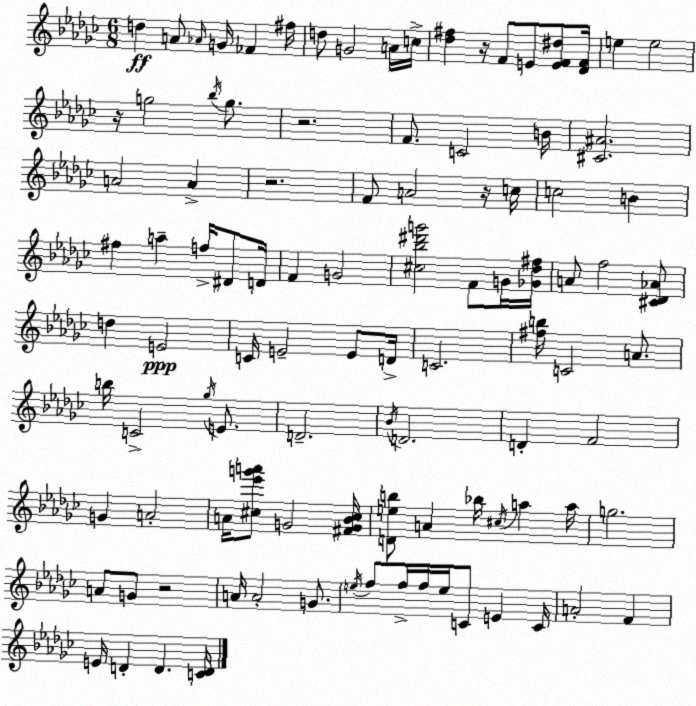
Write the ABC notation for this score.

X:1
T:
M:6/8
L:1/8
K:Ebm
!ff!=d2 =A {_A/2} =G/2 _F2 ^f/2 | =d =G4 =A/2 !accent!=c/2 | [d^f]2 z/2 =F =E [=E=F^d] [_D=F]/2 | =e2 =e4 |
z/2 =g4 {/b/2} =g3/2 | z6 | F3/2 =C4 =B/2 | [^C^A]6 |
=A4 !accent!=A2 | z6 | F =A4 z/2 =c/2 | =c4 =B2 |
^f2 !tenuto!=a2 !accent!=f/2 ^D =D/2 | F2 =G4 | [^cb^d'=g']4 F =G/2 [_G_d^f]/2 | =A f4 [^CD_A] |
=d2 !ppp!=E4 | =C/2 !tenuto!=E4 =E !accent!=D/2 | =C6 | [^f=b]/2 =C4 =A3/2 |
=b/2 !accent!=C4 {/g/2} =E3/2 | !tenuto!=D6 | {/B/2} =D6 | .=D2 F4 |
=G2 .=A4 | =A/2 [^ce'=g'=a'] =G4 [^F=GB^c]/2 | [=D=e=b] =A2 _b/2 {/^c/2} =a2 =a/2 | =g6 |
=A =G z4 | =A/2 .=A4 =G3/2 | {/=e/2} f !accent!f/2 f/2 =e/2 =C =E2 =C/2 | .=A4 F2 |
=E/2 .=D2 =D3 [=C=D]/2 |]